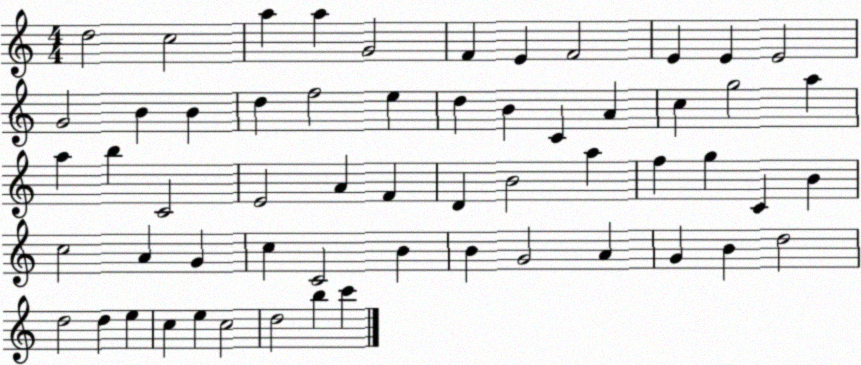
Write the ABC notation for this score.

X:1
T:
M:4/4
L:1/8
K:C
d4 c4 | a2 a2 G4 | F2 E2 F4 | E2 E2 E4 |
G4 B2 B2 | d2 f4 e2 | d2 B2 C2 A2 | c2 g4 a2 |
a2 b2 C4 | E4 A2 F2 | D2 B4 a2 | f2 g2 C2 B2 |
c4 A2 G2 | c2 C4 B2 | B2 G4 A2 | G2 B2 d4 |
d4 d2 e2 | c2 e2 c4 | d4 b2 c'2 |]